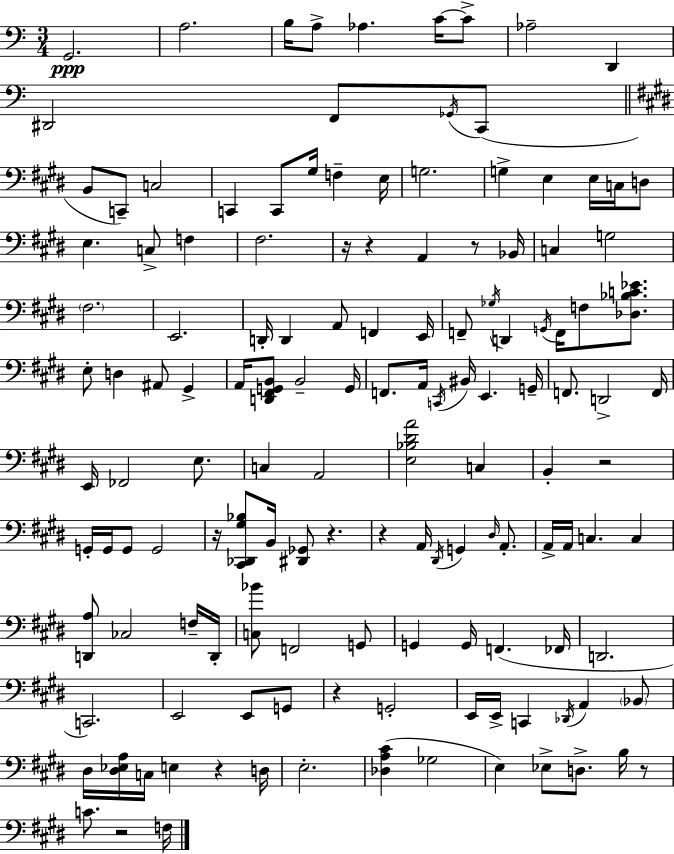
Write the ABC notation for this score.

X:1
T:
M:3/4
L:1/8
K:Am clef=bass
!ppp!G,,6 | A,6 | B,/2 !accent!A, _A,3 C/2- !accent!C | !tenuto!_A,4 D,,2 |
^D,,4 F,, {/_G,,/2} (C,, ||
K:E clef=bass
B,, !tenuto!=C,,) =C,4 | =C,,2 =C,, G,/2 !tenuto!=F,2 E,/2 | =G,6 | !accent!=G,2 E,2 E,/2 =C,/2 =D, |
E,3 !accent!=C, =F,2 | F,6 | z/2 z2 A,,2 z _B,,/2 | =C,2 =G,4 |
F,6 | E,,6 | .=D,,/2 =D,,2 A,, =F,,2 E,,/2 | !tenuto!=F,, {/_G,/2} =D,,2 {/=G,,/2} =F,,/2 =F, [_D,_B,=C_E]3/2 |
.E, =D,2 ^A,, !accent!G,,2 | A,,/2 [=D,,F,,=G,,B,,] !tenuto!B,,4 =G,,/2 | =F,,3/2 A,,/2 {/=C,,/2} ^B,,/2 E,,3 !tenuto!=G,,/2 | =F,,3/2 !accent!=D,,4 =F,,/2 |
E,,/2 _F,,4 E,3/2 | =C,2 A,,4 | [E,_B,DA]4 =C,2 | .B,,2 z4 |
.=G,,/2 =G,,/2 =G,, =G,,4 | z/2 [C,,_D,,G,_B,] =B,,/2 [^D,,_G,,] z3 | z2 A,,/2 {/D,,/2} =G,,2 {D,/2} .A,,3/2 | !accent!A,,/2 A,,/2 =C,3 =C,2 |
[=D,,A,] _C,4 !tenuto!=F,/2 .=D,,/2 | [=C,_B] =F,,4 =G,, | =G,,2 =G,,/2 (=F,,3 _F,,/2 | =D,,6 |
=C,,6) | E,,4 E,, =G,, | z2 .=G,,4 | E,,/2 !accent!E,,/2 =C,,2 {/_D,,/2} A,,2 _B,, |
D,/2 [D,_E,A,]/2 =C,/2 =E,2 z2 =D,/2 | .E,6 | ([_D,A,C]2 _G,4 | E,2) !accent!_E, !accent!=D,3/2 B,/2 z |
=C3/2 z4 =F,/2 |]